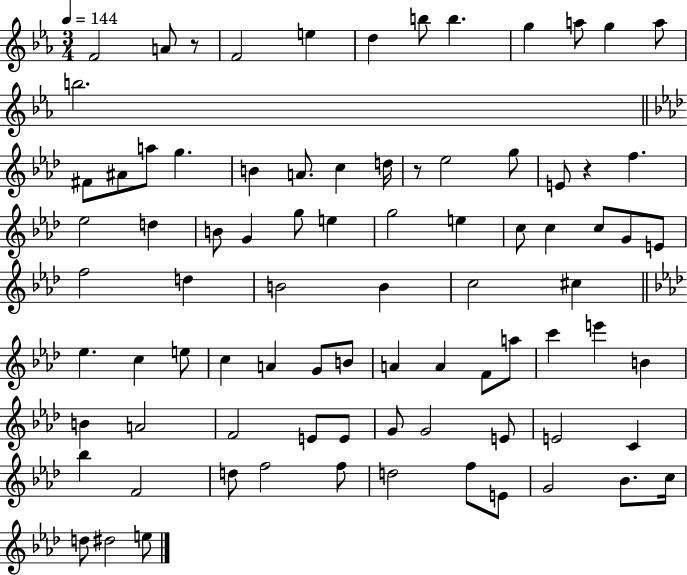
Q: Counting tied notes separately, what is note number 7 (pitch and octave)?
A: B5